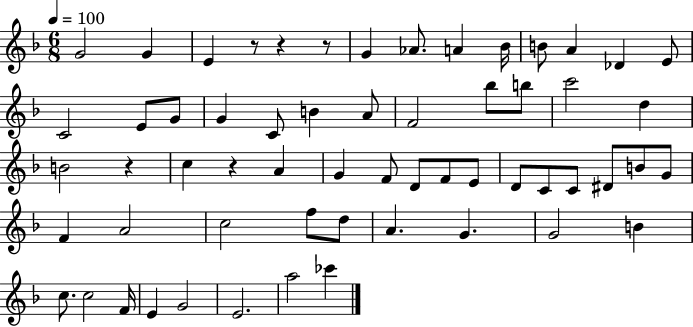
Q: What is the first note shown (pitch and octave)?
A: G4